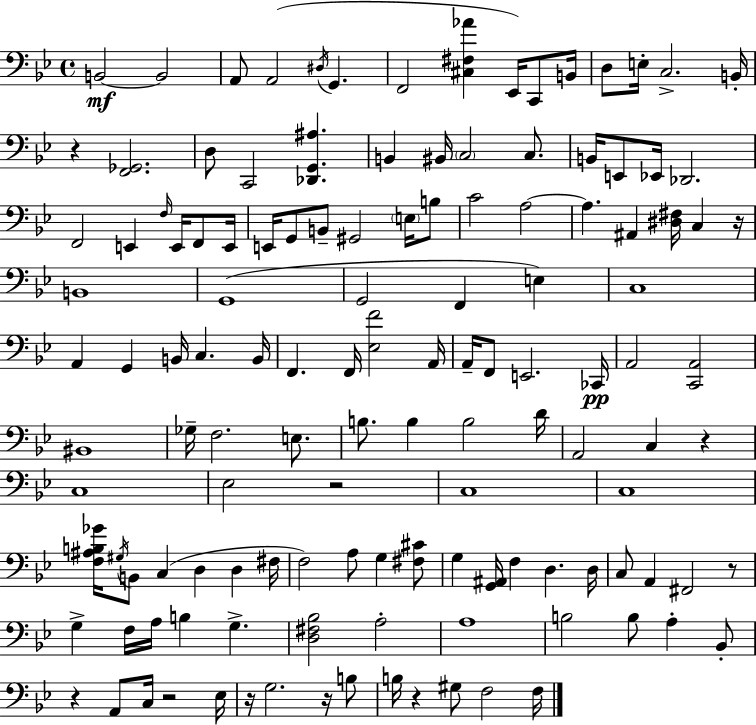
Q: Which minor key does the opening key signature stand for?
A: G minor